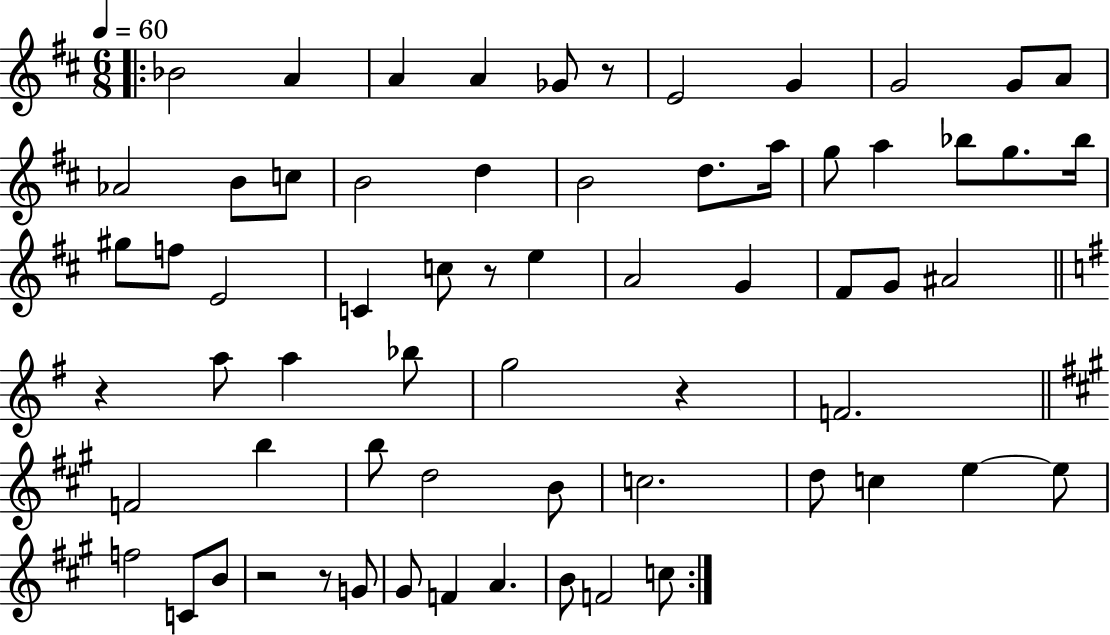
{
  \clef treble
  \numericTimeSignature
  \time 6/8
  \key d \major
  \tempo 4 = 60
  \repeat volta 2 { \bar ".|:" bes'2 a'4 | a'4 a'4 ges'8 r8 | e'2 g'4 | g'2 g'8 a'8 | \break aes'2 b'8 c''8 | b'2 d''4 | b'2 d''8. a''16 | g''8 a''4 bes''8 g''8. bes''16 | \break gis''8 f''8 e'2 | c'4 c''8 r8 e''4 | a'2 g'4 | fis'8 g'8 ais'2 | \break \bar "||" \break \key e \minor r4 a''8 a''4 bes''8 | g''2 r4 | f'2. | \bar "||" \break \key a \major f'2 b''4 | b''8 d''2 b'8 | c''2. | d''8 c''4 e''4~ e''8 | \break f''2 c'8 b'8 | r2 r8 g'8 | gis'8 f'4 a'4. | b'8 f'2 c''8 | \break }
}